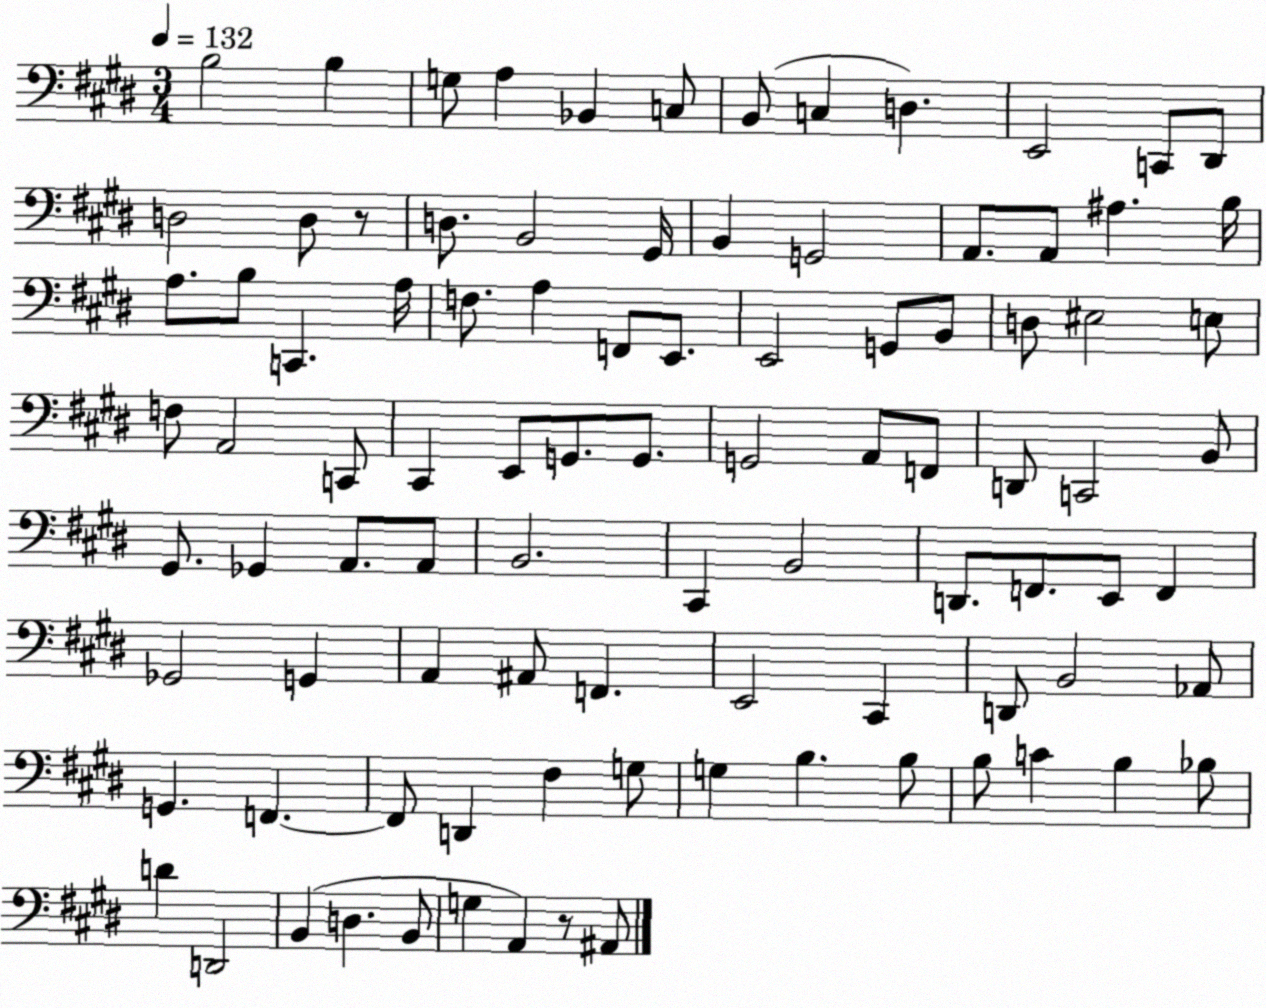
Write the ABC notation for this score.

X:1
T:
M:3/4
L:1/8
Q:1/4=132
K:E clef=bass
B,4 B,2 | =G, A,2 _B,,2 =C, | (B,, =C,2 =D,3) | E,,4 =C,, D,, |
=D,4 =D, z | =D,3/2 B,,4 G,,/2 | B,,2 =G,,4 | A,,3/2 A,, ^A,3 B,/2 |
A,3/2 B, =C,,3 A,/2 | =F,3/2 A,2 =F,, E,,3/2 | E,,4 =G,, B,, | =D, ^E,4 =E, |
=F, A,,4 =C,, | C,,2 E,, =G,,3/2 =G,,3/2 | =G,,4 A,, =F,, | =D,, =C,,4 B,, |
G,,3/2 _G,,2 A,,3/2 A,, | B,,6 | C,,2 B,,4 | =D,,3/2 =F,,3/2 E,, =F,,2 |
_G,,4 =G,,2 | A,,2 ^A,, =F,,3 | E,,4 C,,2 | =D,, B,,4 _A,, |
=G,,3 =F,,3- | =F,, =D,,2 ^F,2 =G, | =G,2 B,3 B, | B, =C2 B,2 _B, |
=D2 =D,,4 | (B,,2 =D,3 B,, | =G,2 A,,2) z ^A,, |]